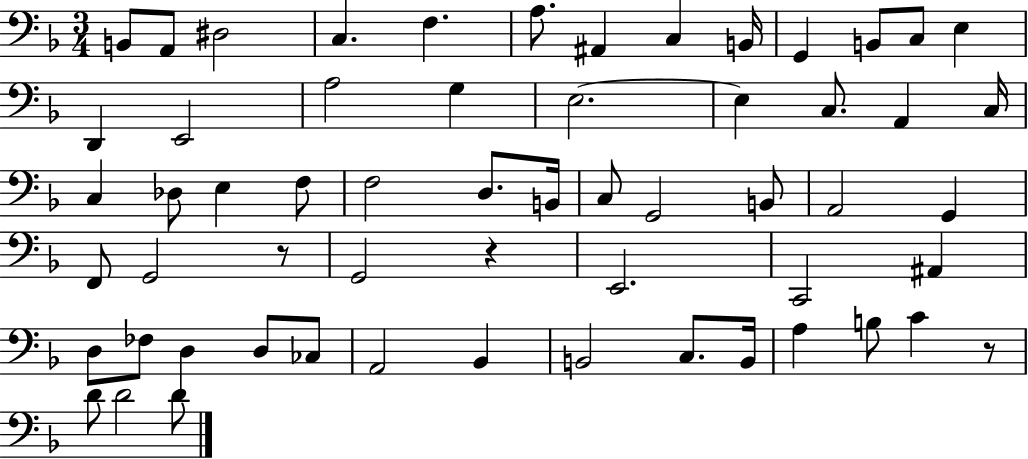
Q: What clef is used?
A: bass